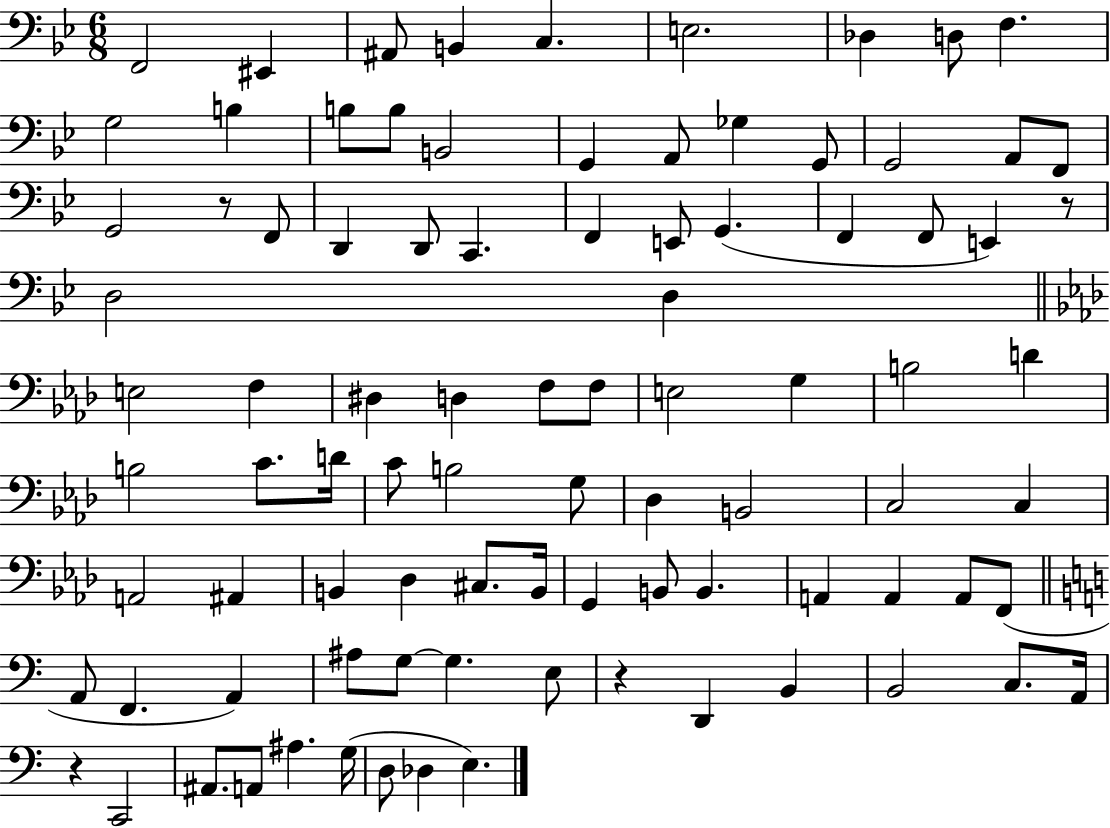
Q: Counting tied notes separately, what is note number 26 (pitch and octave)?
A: C2